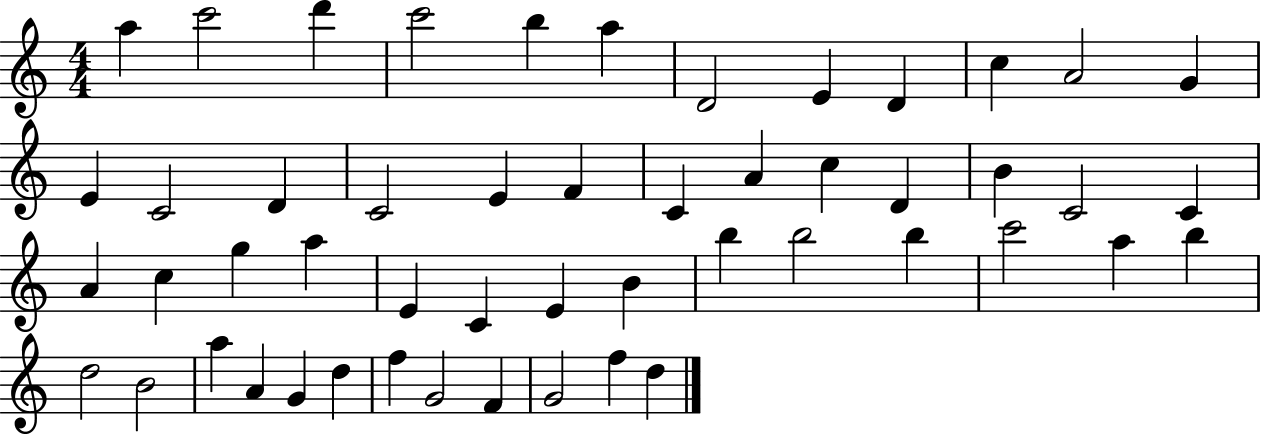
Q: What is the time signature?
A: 4/4